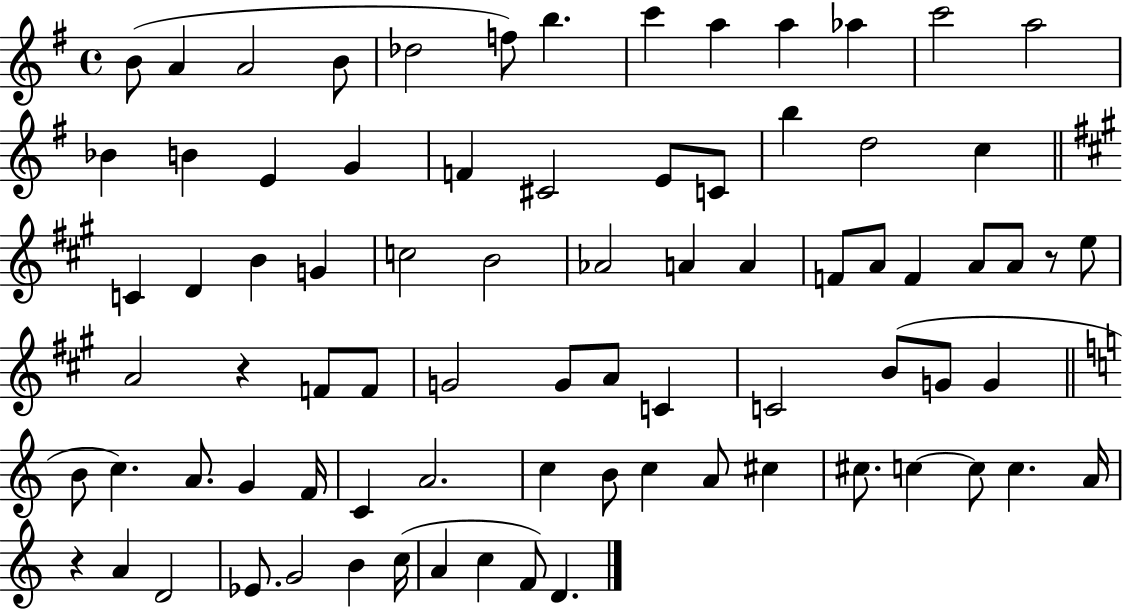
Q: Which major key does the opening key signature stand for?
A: G major